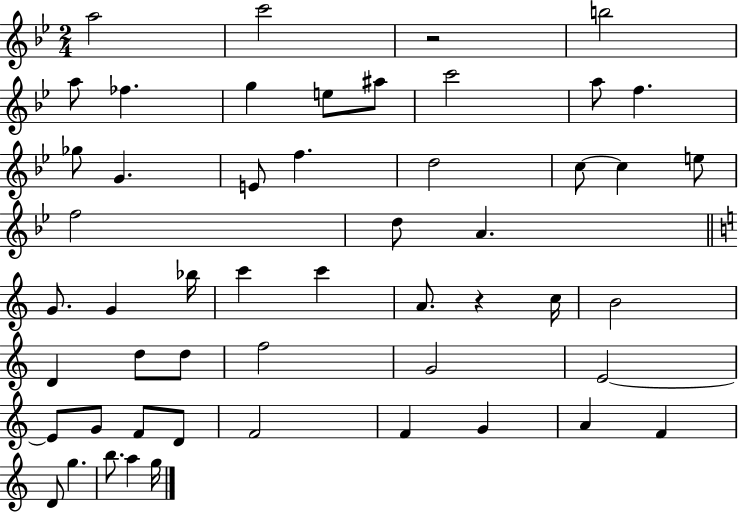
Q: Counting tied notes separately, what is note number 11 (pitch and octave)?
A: F5